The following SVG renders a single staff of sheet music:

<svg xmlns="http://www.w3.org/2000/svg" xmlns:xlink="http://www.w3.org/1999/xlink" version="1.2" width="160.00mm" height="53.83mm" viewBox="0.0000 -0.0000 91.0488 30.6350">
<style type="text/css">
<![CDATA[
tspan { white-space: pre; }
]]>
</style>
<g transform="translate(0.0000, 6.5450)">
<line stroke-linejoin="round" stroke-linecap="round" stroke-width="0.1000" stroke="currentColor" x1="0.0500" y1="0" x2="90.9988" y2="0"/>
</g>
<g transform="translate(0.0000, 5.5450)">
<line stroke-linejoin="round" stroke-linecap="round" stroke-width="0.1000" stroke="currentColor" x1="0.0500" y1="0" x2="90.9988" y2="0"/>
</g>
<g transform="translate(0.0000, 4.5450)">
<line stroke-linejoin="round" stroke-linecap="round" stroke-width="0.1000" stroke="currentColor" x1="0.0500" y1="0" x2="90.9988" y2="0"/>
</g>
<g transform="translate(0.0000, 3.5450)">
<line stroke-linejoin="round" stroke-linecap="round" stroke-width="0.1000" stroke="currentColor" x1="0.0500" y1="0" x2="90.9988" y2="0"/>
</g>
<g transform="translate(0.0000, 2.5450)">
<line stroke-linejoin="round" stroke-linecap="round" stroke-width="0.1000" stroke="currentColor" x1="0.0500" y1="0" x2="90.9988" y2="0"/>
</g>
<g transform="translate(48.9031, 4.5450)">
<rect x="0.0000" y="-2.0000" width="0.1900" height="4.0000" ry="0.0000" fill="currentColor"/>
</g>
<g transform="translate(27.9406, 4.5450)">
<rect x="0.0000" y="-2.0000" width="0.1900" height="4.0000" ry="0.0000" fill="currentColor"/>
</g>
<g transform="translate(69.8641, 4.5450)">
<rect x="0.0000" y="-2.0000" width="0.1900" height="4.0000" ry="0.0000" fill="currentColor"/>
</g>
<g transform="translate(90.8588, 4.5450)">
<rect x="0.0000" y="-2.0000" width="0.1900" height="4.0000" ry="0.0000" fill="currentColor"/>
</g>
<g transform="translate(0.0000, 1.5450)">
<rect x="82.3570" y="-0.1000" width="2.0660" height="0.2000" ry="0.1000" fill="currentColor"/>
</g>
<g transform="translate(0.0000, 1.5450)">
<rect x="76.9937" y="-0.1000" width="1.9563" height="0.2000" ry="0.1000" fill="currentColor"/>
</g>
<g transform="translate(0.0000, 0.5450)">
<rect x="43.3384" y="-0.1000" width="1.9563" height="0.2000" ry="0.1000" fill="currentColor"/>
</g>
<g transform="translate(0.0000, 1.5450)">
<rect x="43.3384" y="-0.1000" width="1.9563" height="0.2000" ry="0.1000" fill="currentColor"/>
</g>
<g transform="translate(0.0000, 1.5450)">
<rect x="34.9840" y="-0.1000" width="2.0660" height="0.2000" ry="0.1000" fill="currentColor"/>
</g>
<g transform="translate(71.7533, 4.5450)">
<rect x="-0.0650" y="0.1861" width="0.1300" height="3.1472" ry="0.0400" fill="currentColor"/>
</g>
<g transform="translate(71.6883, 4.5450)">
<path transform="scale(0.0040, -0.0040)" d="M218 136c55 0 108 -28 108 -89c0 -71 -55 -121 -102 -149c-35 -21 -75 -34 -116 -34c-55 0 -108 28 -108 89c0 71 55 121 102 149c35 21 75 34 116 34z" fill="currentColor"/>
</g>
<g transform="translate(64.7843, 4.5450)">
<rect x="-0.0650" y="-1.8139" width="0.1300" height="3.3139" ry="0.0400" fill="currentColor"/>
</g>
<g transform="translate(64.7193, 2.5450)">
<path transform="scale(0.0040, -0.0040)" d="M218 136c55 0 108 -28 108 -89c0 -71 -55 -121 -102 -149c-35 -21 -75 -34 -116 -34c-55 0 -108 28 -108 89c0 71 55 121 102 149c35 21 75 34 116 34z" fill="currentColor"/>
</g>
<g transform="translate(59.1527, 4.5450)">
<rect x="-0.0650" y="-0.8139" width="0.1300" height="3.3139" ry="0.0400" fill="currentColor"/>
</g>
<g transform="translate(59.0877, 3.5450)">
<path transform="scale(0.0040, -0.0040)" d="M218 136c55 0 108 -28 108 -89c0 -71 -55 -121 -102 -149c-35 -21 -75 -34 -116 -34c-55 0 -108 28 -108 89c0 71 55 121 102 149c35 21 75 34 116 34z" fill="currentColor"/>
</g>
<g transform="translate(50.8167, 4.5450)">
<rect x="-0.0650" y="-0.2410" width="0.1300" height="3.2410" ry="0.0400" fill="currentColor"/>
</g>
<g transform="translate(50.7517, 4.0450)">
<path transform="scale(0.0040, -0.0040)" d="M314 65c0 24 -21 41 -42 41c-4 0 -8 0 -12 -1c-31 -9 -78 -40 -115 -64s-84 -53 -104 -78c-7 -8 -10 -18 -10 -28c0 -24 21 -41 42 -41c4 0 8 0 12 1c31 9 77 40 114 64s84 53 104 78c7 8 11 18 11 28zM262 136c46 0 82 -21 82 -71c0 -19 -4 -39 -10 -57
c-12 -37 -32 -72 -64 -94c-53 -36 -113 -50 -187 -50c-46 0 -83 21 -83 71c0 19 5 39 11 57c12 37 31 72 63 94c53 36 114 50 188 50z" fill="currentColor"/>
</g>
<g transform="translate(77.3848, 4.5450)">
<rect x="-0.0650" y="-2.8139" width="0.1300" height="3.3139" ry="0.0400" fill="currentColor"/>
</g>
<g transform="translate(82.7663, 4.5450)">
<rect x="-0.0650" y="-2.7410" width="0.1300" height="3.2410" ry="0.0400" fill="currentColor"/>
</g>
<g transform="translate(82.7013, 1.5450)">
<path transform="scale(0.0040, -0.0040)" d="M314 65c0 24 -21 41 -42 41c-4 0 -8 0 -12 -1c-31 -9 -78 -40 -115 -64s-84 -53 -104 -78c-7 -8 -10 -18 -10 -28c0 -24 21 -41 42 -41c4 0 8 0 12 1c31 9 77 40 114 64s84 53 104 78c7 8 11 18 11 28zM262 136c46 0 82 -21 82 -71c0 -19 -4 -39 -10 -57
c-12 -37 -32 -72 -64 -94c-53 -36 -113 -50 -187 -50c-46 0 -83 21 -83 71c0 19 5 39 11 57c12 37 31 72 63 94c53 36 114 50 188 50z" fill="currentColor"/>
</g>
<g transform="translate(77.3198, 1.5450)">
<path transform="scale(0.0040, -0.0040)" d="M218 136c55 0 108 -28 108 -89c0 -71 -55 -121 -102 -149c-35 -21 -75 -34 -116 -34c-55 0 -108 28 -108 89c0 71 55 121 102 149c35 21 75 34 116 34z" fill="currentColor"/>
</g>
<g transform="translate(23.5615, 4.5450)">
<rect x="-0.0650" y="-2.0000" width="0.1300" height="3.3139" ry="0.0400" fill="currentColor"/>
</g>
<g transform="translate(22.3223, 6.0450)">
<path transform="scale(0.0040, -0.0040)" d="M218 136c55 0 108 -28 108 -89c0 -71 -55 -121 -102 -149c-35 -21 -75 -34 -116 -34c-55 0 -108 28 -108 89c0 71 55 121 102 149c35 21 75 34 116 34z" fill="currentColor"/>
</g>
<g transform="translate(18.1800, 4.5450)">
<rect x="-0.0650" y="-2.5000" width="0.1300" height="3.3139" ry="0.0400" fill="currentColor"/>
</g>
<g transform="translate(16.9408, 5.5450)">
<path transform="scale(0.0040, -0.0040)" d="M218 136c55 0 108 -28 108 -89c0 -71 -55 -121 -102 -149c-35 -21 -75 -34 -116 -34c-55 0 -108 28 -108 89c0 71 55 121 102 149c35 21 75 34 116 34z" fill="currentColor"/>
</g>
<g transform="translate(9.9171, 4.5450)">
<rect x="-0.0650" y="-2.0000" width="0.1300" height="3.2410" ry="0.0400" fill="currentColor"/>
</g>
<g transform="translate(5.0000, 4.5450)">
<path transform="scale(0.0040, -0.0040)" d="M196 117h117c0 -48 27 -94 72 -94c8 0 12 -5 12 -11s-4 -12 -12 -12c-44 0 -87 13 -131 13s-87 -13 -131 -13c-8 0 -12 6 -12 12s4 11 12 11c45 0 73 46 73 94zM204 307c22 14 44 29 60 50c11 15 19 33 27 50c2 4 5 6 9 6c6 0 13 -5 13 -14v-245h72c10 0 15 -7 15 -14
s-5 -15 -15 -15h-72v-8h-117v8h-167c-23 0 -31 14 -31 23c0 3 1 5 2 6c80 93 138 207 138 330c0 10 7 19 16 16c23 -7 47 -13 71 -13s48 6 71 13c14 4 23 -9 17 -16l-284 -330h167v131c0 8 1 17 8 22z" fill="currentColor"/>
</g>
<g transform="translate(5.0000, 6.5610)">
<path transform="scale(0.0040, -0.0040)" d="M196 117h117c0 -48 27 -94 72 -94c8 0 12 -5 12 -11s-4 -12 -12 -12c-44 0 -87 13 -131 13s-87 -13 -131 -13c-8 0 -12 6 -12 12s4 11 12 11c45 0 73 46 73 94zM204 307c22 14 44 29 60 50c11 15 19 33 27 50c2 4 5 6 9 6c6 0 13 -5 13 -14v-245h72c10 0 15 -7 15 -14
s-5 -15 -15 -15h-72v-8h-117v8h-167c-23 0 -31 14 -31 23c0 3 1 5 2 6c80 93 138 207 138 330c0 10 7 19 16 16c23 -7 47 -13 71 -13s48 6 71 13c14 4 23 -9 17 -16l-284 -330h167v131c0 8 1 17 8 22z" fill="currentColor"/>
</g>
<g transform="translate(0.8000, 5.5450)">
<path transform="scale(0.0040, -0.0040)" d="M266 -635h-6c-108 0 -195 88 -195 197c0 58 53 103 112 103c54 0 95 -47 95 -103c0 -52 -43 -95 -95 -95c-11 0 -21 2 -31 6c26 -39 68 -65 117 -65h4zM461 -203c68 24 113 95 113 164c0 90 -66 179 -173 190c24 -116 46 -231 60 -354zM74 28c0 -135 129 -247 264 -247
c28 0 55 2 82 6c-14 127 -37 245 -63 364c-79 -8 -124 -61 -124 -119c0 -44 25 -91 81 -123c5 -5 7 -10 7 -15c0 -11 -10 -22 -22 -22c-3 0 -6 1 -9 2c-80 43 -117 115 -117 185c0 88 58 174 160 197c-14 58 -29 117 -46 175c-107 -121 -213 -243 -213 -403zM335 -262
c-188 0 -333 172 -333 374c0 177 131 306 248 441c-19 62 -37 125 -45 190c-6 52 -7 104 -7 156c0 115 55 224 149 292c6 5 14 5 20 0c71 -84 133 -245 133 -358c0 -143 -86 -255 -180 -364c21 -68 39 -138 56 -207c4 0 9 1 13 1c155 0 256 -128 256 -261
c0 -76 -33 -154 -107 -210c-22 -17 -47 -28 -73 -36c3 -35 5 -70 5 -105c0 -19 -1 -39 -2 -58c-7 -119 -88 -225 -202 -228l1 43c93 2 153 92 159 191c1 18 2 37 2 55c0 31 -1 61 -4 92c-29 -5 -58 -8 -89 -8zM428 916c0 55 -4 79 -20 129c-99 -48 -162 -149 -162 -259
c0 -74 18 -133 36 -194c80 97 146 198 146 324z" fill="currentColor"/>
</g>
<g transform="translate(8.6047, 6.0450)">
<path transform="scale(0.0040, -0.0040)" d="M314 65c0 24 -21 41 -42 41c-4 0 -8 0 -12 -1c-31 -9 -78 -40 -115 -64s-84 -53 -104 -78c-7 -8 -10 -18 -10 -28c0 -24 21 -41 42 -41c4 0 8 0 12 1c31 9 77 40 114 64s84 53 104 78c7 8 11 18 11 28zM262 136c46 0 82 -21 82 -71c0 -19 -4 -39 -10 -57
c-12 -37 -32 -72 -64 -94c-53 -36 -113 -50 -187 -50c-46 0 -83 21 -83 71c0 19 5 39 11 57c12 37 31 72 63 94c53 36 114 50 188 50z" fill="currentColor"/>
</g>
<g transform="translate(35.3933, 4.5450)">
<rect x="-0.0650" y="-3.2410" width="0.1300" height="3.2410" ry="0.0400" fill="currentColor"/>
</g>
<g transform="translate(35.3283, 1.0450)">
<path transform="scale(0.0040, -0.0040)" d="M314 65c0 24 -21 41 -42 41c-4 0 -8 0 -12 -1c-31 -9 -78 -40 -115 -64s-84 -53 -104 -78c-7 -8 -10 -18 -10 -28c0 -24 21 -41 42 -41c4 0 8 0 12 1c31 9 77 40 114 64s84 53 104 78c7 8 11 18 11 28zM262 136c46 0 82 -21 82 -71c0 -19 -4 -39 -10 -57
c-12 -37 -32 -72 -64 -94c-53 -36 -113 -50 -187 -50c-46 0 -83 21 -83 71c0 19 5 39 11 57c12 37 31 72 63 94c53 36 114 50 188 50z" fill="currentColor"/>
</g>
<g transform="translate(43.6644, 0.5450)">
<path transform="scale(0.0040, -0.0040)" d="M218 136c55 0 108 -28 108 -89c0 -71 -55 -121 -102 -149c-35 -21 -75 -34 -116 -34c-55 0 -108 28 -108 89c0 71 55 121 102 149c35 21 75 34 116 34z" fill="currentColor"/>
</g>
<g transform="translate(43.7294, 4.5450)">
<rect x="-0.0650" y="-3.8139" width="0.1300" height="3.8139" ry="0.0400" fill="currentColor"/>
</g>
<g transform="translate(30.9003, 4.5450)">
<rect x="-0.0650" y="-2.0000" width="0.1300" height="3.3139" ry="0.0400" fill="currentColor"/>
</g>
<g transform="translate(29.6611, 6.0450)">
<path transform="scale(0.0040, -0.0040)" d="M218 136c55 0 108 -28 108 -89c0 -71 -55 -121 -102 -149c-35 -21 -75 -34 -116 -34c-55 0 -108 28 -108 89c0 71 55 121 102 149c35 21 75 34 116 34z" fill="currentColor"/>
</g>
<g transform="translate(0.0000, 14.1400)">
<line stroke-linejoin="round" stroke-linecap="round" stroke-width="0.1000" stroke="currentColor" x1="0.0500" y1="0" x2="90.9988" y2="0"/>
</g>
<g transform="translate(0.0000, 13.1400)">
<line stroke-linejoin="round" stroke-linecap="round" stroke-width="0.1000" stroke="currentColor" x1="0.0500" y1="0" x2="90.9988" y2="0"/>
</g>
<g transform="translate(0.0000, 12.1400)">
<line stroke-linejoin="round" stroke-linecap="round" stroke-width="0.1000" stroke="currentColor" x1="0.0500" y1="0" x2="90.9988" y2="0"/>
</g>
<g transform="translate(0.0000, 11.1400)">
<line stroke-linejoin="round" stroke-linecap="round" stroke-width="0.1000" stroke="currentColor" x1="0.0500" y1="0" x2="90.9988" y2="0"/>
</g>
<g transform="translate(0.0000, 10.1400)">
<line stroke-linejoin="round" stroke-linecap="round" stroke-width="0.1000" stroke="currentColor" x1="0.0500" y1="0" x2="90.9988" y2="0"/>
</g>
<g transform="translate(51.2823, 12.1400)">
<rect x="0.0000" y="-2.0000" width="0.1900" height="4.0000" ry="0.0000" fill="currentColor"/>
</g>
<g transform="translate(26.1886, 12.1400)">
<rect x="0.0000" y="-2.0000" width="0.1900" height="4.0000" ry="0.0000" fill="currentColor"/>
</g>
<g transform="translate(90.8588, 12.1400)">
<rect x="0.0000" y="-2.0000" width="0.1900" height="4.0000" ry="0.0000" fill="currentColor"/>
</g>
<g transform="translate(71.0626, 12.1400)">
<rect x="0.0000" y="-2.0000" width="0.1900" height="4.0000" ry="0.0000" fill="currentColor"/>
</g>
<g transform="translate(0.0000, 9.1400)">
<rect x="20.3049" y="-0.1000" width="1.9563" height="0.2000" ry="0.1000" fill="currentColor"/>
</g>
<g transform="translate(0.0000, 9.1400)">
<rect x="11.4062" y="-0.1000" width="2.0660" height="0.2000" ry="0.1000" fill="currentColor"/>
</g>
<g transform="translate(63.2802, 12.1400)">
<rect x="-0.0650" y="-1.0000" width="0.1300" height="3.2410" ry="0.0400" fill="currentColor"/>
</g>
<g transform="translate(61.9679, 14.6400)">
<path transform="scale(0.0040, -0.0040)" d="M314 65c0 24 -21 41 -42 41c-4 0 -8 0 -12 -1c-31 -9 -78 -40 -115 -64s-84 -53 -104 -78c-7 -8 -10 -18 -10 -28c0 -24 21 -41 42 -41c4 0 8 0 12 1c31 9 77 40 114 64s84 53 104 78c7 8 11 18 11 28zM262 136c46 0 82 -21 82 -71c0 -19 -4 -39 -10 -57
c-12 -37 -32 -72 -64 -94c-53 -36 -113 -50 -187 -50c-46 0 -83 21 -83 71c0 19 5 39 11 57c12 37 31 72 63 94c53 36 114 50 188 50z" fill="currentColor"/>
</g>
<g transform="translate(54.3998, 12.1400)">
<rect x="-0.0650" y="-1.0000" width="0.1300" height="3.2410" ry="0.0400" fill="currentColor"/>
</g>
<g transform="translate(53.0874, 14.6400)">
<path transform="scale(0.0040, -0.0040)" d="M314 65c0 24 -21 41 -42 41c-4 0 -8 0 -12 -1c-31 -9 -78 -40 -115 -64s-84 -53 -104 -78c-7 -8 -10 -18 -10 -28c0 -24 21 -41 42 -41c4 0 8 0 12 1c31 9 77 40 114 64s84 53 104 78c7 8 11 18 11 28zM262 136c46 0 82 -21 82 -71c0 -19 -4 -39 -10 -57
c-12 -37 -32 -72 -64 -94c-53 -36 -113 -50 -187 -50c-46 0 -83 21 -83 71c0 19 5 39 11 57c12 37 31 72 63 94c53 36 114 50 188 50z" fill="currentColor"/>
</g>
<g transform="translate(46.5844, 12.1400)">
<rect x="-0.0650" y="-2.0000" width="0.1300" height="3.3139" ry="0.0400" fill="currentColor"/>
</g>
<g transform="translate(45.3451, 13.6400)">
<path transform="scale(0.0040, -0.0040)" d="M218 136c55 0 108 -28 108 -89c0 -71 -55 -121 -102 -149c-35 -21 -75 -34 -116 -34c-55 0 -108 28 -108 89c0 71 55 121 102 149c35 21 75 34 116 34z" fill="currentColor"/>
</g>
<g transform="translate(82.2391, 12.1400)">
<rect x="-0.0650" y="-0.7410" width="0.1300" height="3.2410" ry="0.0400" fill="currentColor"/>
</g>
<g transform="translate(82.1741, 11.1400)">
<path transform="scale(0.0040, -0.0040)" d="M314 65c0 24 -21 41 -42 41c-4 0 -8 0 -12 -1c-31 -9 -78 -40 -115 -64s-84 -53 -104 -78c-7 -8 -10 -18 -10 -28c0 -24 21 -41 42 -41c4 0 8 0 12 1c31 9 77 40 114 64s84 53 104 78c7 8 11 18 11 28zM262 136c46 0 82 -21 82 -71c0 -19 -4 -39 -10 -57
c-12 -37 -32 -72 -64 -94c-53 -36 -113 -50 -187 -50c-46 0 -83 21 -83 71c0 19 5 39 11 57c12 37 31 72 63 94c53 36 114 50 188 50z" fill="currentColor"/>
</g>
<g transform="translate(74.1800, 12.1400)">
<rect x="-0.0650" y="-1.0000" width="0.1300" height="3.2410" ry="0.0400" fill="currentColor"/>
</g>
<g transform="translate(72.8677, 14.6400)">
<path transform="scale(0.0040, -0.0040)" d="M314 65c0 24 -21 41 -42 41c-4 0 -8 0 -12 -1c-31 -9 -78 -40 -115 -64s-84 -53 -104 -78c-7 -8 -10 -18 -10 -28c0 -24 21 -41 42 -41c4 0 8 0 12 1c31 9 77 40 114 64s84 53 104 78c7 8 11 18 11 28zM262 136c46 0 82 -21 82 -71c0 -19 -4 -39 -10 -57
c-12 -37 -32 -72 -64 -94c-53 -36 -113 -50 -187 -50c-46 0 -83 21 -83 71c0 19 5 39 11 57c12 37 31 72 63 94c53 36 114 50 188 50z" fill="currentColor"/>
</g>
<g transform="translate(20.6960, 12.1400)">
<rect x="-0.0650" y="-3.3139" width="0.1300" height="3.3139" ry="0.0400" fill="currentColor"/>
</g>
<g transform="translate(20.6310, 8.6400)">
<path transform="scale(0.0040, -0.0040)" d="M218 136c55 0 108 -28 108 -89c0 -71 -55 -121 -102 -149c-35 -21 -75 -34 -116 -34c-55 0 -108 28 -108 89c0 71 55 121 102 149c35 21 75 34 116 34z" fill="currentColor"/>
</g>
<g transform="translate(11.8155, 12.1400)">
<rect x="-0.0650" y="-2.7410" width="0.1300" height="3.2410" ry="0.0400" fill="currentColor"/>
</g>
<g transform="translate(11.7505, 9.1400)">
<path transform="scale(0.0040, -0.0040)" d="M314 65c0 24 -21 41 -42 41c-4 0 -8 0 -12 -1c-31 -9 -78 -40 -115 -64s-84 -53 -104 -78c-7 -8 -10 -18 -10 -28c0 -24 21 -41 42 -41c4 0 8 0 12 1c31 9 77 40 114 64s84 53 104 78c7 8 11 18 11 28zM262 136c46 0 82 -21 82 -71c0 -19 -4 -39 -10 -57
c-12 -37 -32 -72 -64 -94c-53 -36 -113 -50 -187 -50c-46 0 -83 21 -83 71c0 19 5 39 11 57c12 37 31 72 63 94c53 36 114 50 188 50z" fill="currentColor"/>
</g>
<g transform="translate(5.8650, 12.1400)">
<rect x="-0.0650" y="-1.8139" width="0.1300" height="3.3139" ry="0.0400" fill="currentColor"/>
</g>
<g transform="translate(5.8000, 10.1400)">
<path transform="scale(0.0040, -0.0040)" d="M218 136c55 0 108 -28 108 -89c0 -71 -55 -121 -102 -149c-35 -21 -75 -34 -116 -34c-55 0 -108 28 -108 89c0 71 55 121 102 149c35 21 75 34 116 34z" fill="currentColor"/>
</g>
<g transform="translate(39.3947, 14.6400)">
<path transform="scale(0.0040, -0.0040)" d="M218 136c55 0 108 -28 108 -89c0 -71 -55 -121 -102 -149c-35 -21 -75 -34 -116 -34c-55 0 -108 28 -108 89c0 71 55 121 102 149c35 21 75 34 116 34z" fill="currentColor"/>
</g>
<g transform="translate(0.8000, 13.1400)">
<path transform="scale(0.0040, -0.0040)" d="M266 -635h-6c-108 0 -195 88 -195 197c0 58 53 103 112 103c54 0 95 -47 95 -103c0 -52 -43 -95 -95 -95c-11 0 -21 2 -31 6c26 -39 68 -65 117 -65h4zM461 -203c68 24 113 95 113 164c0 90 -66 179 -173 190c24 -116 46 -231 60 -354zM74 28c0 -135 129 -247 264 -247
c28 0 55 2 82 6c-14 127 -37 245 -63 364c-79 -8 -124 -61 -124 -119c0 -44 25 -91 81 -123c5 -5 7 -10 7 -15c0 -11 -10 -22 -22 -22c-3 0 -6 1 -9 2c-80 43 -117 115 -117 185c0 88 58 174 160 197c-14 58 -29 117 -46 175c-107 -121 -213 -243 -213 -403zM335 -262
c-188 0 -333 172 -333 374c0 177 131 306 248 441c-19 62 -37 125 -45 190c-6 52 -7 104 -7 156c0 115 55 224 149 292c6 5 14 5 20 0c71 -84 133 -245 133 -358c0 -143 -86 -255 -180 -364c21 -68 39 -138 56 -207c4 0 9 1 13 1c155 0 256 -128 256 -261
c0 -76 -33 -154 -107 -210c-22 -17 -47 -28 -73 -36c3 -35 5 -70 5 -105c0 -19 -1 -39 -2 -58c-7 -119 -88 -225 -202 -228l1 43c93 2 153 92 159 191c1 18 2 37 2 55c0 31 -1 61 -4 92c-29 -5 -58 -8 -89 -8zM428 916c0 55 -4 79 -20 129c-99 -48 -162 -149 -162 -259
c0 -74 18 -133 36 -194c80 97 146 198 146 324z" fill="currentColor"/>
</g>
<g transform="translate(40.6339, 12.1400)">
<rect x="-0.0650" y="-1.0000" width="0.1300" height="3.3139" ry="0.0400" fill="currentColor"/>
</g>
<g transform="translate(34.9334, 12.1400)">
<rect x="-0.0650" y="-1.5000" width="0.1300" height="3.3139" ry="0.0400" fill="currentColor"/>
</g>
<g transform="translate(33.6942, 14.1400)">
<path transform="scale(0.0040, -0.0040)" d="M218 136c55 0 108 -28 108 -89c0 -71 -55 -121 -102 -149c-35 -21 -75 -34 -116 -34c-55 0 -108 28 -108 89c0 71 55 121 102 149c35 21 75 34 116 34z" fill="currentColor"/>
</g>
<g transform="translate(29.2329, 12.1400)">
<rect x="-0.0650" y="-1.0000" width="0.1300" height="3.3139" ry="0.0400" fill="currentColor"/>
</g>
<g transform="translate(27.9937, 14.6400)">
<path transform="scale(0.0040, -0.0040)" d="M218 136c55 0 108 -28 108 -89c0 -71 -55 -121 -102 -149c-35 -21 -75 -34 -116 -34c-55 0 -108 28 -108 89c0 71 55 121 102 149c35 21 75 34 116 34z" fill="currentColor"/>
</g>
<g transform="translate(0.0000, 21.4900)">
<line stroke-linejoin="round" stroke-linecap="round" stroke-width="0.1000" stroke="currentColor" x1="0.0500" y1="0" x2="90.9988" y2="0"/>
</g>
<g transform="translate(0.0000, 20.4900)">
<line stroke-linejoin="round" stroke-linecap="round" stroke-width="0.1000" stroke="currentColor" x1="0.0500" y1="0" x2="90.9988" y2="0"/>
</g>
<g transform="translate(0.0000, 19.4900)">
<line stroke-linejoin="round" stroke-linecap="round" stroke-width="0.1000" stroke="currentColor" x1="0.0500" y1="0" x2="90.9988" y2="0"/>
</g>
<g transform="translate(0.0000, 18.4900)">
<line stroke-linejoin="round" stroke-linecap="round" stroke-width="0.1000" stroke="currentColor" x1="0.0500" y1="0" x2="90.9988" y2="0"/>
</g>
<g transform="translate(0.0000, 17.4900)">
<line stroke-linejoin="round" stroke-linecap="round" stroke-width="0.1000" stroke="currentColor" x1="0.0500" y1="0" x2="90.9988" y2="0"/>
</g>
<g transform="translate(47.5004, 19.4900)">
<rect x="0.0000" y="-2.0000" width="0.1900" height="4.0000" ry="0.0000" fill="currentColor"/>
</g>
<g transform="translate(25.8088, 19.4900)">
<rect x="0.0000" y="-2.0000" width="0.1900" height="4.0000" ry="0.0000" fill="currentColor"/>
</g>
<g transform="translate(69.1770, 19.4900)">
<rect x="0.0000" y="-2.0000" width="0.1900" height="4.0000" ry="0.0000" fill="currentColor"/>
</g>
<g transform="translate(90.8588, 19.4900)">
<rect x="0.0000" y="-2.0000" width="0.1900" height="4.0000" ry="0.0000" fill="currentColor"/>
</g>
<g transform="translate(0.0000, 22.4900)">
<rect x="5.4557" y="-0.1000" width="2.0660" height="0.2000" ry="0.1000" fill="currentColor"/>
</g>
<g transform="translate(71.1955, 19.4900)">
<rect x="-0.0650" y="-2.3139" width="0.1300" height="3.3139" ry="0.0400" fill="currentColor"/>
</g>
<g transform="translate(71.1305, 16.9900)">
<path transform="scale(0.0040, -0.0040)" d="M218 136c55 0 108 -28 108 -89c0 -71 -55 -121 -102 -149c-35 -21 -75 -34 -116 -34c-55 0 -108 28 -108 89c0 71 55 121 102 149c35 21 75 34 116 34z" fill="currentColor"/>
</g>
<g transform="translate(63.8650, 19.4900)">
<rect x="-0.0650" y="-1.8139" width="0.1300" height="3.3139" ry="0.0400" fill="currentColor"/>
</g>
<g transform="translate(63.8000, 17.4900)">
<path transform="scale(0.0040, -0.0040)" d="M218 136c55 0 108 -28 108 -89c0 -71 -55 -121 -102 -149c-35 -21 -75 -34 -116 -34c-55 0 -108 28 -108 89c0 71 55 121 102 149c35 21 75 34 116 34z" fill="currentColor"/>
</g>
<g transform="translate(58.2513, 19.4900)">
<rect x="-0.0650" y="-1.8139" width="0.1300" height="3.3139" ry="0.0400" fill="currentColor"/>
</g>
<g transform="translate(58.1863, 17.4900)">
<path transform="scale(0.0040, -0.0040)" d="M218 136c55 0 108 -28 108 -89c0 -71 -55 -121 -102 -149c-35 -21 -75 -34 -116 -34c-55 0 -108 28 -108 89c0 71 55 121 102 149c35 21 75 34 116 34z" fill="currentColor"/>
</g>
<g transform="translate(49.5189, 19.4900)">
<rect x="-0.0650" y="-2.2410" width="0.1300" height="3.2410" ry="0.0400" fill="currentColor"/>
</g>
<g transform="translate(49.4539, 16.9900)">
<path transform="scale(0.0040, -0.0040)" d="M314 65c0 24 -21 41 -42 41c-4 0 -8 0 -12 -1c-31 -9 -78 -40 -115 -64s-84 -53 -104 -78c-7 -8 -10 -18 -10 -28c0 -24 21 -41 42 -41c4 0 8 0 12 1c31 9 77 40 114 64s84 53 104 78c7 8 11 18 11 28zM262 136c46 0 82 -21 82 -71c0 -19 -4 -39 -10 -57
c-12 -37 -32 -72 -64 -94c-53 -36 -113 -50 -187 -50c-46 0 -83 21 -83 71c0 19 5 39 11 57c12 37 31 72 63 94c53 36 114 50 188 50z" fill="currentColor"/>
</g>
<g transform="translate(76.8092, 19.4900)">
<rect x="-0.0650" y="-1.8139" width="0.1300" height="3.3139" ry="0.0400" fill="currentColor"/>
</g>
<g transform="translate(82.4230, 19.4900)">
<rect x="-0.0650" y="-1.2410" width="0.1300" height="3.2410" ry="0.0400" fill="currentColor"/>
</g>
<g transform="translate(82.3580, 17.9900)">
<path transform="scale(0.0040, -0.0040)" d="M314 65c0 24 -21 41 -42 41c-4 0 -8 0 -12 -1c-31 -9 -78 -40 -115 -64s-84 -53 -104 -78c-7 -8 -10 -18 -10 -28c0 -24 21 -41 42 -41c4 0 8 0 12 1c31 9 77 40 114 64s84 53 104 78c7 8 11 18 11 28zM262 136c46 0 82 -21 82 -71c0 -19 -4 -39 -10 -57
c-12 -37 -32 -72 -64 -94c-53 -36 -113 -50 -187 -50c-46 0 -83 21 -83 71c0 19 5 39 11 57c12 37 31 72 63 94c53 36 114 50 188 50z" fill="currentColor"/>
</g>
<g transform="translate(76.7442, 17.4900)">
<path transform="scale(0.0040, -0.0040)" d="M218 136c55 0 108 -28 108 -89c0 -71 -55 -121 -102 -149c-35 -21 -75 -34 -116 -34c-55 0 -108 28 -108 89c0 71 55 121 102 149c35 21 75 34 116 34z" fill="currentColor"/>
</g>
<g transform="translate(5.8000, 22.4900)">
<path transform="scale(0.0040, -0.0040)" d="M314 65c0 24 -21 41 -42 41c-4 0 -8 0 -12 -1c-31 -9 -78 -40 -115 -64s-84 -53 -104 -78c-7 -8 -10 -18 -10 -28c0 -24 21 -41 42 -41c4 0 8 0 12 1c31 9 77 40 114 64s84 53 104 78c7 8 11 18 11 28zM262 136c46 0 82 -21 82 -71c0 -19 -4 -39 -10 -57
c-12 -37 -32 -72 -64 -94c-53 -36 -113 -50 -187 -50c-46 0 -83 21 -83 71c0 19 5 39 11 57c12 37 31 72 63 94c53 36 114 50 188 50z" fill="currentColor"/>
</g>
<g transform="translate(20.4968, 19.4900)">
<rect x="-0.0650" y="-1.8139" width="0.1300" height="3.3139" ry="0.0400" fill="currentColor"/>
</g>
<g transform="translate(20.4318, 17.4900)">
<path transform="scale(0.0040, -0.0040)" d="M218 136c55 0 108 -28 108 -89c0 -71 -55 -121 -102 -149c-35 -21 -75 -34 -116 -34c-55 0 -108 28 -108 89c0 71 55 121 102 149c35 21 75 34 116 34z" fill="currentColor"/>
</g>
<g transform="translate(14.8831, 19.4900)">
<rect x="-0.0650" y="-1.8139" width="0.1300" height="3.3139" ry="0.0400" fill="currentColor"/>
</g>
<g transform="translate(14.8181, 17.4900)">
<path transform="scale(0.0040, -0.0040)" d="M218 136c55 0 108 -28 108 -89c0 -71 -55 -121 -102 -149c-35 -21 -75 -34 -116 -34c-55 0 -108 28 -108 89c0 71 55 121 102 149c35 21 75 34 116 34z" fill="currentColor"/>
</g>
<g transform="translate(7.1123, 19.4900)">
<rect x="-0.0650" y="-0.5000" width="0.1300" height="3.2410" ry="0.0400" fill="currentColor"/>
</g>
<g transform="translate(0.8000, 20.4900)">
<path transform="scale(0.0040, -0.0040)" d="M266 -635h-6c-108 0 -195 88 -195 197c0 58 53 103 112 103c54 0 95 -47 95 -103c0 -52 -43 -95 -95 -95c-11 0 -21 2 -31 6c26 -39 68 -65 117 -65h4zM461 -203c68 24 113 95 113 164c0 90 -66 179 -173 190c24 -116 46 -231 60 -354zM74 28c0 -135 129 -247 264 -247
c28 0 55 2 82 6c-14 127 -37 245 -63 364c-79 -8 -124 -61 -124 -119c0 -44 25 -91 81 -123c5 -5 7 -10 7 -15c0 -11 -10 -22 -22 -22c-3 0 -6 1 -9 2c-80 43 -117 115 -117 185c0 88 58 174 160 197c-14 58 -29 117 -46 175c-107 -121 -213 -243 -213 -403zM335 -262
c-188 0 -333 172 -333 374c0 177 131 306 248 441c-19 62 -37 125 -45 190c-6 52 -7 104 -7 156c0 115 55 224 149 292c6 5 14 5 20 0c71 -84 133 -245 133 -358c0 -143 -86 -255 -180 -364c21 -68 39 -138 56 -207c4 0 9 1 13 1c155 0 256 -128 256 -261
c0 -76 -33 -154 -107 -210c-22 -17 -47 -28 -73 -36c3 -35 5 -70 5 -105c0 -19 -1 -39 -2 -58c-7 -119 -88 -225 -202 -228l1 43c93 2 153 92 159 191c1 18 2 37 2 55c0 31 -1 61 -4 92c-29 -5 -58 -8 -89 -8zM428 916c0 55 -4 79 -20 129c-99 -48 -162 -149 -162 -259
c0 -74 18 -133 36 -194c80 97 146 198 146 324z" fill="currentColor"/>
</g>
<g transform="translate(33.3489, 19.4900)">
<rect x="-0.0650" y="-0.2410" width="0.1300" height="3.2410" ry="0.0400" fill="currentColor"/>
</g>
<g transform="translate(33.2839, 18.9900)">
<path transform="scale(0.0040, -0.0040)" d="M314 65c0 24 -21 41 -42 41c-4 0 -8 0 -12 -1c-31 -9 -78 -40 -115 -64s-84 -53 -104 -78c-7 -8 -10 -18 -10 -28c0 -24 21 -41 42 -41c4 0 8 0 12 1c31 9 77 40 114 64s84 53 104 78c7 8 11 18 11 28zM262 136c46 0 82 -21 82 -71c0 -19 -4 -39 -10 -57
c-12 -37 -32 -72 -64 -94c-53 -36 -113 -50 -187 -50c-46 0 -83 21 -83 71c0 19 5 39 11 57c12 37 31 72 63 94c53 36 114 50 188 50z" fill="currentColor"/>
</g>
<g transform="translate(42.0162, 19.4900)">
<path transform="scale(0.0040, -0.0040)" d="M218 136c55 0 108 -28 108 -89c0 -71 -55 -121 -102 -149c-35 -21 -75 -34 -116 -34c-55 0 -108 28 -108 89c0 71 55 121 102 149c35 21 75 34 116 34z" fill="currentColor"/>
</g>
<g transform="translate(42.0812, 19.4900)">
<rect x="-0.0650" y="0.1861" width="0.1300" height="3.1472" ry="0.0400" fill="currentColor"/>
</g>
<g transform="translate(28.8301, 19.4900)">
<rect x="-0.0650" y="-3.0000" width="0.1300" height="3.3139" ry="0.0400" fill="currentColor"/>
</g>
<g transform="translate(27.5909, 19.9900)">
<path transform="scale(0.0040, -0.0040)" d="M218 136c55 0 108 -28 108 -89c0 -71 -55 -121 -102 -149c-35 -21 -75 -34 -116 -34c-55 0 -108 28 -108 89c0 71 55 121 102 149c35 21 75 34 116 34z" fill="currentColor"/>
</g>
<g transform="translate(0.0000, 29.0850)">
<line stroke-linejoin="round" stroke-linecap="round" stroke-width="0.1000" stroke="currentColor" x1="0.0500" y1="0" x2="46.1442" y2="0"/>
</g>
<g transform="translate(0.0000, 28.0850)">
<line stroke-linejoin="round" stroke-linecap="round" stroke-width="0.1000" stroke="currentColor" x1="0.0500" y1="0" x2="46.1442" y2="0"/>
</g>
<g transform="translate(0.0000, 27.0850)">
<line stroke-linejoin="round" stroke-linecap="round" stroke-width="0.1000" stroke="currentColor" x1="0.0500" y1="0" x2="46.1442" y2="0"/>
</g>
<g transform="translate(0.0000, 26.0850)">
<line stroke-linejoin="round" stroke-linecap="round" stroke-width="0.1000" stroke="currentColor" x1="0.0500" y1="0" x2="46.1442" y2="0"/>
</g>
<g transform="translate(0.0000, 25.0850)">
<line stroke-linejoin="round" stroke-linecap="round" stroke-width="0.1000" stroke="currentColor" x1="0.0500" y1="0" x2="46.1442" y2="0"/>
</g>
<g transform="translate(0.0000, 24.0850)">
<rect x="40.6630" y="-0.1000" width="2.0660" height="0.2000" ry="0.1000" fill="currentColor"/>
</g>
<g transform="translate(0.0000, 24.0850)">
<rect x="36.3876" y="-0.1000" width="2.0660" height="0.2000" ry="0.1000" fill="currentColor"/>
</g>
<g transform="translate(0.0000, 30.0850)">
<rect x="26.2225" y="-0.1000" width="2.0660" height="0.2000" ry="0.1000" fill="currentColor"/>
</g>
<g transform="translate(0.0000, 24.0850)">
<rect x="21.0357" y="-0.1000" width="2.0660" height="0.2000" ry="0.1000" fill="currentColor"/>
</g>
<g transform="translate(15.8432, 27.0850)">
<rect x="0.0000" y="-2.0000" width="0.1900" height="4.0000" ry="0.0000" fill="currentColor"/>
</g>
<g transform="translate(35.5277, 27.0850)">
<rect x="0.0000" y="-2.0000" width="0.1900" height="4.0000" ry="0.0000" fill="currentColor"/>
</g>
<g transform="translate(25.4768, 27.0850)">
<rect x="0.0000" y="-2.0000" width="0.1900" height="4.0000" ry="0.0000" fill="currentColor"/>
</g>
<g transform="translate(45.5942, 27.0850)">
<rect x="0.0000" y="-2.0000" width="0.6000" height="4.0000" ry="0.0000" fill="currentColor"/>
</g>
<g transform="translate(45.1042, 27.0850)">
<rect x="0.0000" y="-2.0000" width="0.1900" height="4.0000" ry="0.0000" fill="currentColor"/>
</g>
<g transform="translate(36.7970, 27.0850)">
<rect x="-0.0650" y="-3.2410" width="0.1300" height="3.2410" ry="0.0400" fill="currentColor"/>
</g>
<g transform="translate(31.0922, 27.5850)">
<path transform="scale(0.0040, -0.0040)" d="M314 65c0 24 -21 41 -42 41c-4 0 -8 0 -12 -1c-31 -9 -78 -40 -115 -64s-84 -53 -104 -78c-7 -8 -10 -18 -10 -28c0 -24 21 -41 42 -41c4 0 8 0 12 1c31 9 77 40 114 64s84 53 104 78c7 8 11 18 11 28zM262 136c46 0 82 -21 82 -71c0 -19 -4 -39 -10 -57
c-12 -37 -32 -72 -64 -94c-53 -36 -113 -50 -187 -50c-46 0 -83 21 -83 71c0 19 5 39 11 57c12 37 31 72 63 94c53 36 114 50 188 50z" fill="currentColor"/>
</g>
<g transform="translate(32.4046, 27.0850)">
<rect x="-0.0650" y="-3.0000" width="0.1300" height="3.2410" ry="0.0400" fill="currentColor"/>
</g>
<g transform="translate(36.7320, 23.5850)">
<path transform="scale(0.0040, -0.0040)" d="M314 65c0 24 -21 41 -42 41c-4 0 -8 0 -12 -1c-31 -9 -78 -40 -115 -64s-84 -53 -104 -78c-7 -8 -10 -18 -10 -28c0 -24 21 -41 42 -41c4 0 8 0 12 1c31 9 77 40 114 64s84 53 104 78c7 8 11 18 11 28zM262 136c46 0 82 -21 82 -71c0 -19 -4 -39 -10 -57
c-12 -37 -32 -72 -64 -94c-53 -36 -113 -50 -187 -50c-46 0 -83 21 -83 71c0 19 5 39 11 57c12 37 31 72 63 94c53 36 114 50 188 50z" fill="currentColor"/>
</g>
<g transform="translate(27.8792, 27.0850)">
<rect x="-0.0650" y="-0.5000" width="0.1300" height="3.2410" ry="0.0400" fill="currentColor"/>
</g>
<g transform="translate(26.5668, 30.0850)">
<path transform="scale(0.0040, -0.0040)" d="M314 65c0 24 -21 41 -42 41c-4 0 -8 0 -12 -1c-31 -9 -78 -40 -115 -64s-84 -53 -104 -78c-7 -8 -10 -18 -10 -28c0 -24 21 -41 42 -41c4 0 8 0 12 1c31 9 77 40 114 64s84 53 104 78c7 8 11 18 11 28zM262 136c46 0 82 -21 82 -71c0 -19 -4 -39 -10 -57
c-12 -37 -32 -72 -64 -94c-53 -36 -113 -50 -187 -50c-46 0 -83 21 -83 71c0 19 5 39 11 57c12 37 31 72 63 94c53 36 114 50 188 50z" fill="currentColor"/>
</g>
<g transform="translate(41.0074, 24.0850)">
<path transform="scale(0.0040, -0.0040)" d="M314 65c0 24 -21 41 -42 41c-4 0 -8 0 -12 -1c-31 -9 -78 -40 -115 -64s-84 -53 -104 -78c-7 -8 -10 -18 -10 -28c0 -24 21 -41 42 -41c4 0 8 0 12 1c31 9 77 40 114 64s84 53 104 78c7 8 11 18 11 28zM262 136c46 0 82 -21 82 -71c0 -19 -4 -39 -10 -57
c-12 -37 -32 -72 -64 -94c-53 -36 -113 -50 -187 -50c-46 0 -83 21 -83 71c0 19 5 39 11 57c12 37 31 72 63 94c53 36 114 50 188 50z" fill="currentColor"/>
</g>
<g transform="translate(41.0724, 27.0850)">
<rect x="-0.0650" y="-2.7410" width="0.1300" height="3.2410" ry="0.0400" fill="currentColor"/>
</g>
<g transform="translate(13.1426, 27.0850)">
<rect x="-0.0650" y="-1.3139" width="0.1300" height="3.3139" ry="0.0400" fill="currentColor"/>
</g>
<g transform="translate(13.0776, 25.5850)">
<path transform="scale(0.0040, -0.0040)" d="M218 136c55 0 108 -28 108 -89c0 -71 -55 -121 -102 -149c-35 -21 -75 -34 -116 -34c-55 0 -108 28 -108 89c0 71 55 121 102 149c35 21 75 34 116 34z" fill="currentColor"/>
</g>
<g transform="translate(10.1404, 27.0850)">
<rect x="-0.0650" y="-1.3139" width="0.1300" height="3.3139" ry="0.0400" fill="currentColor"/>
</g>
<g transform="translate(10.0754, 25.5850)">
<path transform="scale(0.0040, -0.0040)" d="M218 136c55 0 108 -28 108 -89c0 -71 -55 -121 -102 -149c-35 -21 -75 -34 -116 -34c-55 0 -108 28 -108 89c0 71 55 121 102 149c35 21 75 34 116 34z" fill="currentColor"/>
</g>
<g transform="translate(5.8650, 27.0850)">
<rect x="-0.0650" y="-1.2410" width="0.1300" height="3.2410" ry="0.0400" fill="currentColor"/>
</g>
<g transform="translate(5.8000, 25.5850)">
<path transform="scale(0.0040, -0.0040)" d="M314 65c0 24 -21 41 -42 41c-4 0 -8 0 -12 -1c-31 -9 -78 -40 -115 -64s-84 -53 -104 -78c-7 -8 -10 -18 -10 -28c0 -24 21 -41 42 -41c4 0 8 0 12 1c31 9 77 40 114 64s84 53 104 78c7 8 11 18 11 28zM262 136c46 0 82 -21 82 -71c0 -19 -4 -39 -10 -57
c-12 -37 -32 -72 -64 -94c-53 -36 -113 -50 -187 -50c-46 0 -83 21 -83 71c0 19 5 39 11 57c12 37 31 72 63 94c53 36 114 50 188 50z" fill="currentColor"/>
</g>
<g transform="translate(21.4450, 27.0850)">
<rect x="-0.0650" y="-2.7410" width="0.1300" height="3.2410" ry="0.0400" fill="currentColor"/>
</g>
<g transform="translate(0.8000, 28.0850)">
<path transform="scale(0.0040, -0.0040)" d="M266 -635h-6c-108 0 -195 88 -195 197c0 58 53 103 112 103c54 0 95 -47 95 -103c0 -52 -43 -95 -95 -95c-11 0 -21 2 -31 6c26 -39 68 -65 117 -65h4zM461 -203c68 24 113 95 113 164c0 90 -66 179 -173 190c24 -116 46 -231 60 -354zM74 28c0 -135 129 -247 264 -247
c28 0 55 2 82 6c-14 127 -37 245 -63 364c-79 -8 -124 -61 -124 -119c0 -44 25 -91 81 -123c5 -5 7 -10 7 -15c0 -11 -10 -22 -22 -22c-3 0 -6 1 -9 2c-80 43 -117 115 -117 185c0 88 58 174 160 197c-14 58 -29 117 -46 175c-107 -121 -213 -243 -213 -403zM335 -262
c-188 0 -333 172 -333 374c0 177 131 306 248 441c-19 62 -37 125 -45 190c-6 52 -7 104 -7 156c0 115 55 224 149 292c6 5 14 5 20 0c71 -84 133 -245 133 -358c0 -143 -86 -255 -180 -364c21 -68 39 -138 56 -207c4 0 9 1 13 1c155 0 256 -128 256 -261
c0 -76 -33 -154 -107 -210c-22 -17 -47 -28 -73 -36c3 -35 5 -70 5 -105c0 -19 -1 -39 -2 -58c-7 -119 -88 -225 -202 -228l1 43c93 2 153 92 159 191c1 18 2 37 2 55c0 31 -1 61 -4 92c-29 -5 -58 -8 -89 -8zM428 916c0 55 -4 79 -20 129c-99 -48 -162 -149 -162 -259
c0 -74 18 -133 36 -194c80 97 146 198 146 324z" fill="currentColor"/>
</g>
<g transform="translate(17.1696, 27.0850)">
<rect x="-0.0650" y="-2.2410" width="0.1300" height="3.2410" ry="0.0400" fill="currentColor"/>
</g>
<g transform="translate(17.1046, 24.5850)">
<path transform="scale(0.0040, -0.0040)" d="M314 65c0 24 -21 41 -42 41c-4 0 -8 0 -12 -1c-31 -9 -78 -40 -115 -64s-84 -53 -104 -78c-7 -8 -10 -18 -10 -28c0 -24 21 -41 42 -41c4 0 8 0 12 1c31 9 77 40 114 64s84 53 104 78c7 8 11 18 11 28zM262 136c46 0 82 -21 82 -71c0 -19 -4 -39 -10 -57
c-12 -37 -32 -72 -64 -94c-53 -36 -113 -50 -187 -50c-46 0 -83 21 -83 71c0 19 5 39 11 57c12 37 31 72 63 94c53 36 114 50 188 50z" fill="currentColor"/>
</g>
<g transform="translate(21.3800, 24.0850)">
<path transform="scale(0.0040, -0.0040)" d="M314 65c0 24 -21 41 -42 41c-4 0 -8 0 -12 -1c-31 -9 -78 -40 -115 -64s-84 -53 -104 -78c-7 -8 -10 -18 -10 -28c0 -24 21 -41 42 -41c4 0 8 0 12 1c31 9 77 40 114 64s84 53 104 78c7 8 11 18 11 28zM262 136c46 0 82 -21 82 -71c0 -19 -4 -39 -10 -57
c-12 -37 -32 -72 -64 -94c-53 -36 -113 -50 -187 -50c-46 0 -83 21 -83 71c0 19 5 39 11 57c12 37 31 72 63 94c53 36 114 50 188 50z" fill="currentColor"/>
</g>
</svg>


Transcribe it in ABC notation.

X:1
T:
M:4/4
L:1/8
K:C
F4 G2 F2 | F2 b4 c'2 | c4 d2 f2 | B2 a2 a4 |
f2 a4 b2 | D2 E2 D2 F2 | D4 D4 | D4 d4 |
C4 f2 f2 | A2 c4 B2 | g4 f2 f2 | g2 f2 e4 |
e4 e2 e2 | g4 a4 | C4 A4 | b4 a4 |]